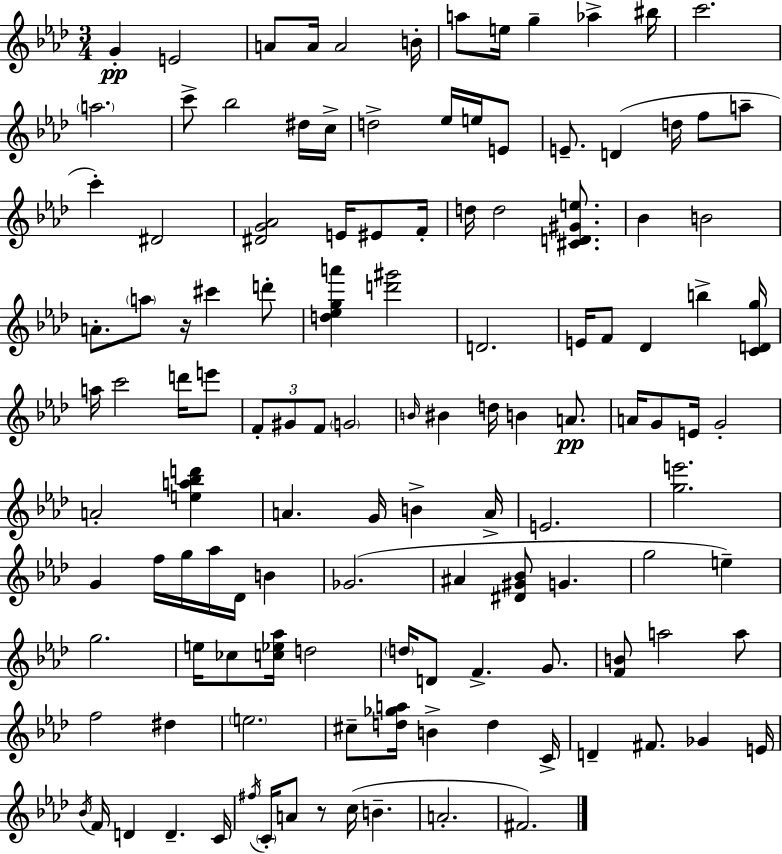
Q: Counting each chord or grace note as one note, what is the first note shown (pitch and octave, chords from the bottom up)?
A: G4